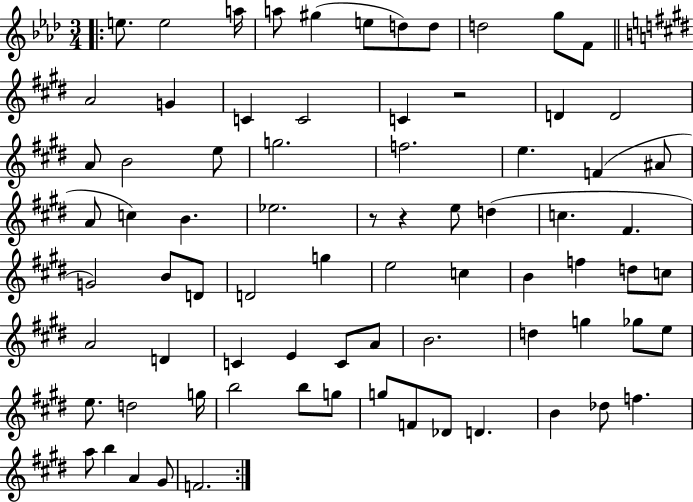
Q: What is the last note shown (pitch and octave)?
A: F4